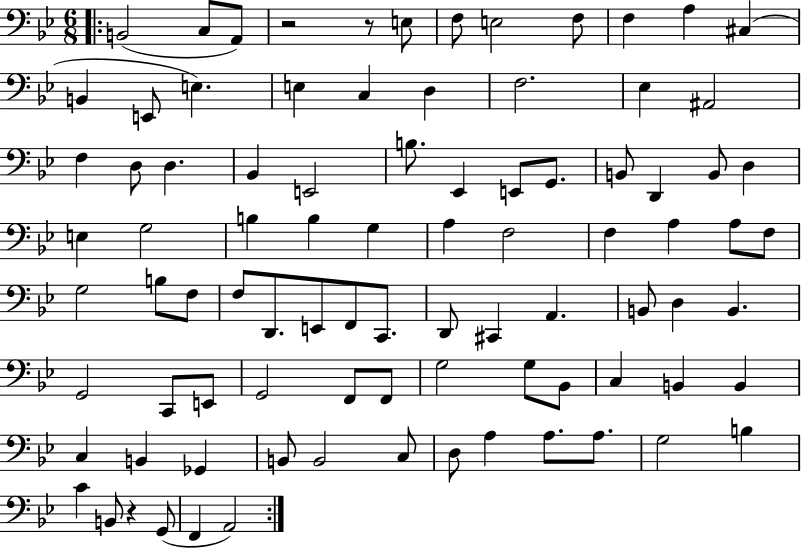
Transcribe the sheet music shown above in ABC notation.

X:1
T:
M:6/8
L:1/8
K:Bb clef=bass
|: (=B,,4 C, A,,) | z4 z =E, | F, =E,4 F, | F,2 A,2 (^C,2 |
=B,,2 =E,, =E,3) | =E,2 C,2 D,2 | F,6 | E,2 ^A,,4 |
F,2 D, D,3 | B,,2 =E,,4 | =B,3/2 E,,2 =E,, G,,3/2 | =B,, D,,2 =B,, D,2 |
=E,2 G,4 | =B,2 =B,2 G,2 | A,2 F,4 | F,2 A,2 A, F, |
G,4 =B, F, | F, D,,3/2 =E,, F,, C,,3/2 | D,, ^C,,2 A,,3 | =B,, D,2 =B,,3 |
G,,4 C,, =E,, | G,,4 F,, F,, | G,4 G, B,, | C,2 =B,,2 =B,,2 |
C,2 =B,,2 _G,,2 | =B,, =B,,4 C, | D, A,2 A,3/2 A,3/2 | G,4 =B,2 |
C2 =B,, z2 (G,, | F,,2 A,,4) :|